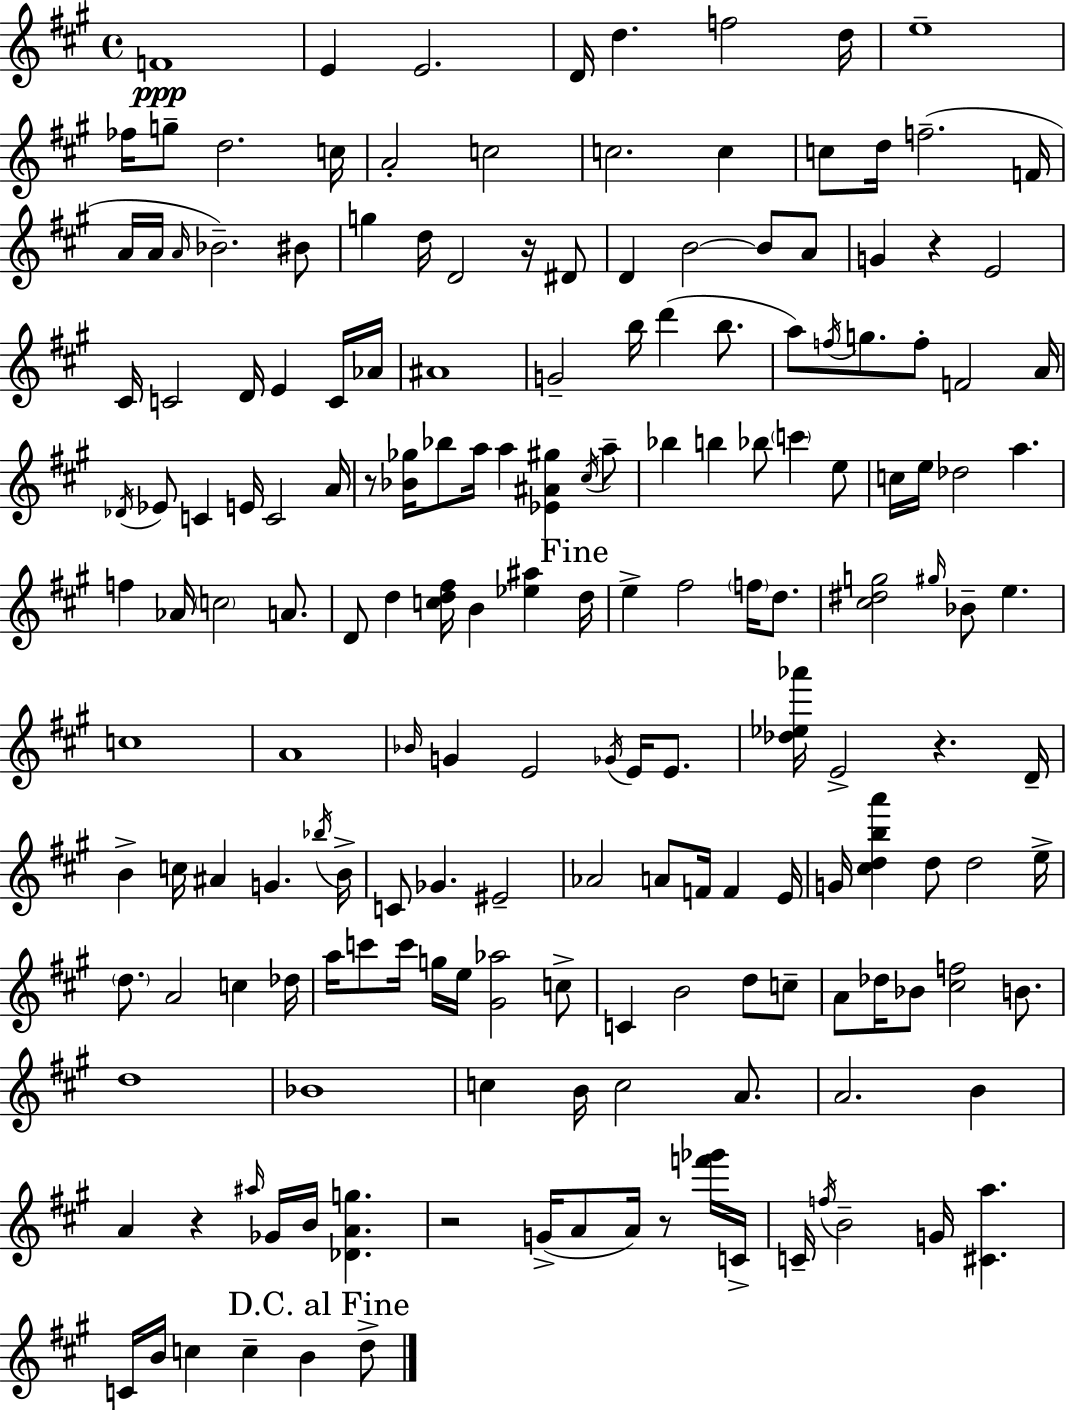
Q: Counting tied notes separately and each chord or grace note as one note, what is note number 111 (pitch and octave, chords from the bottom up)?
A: Gb4